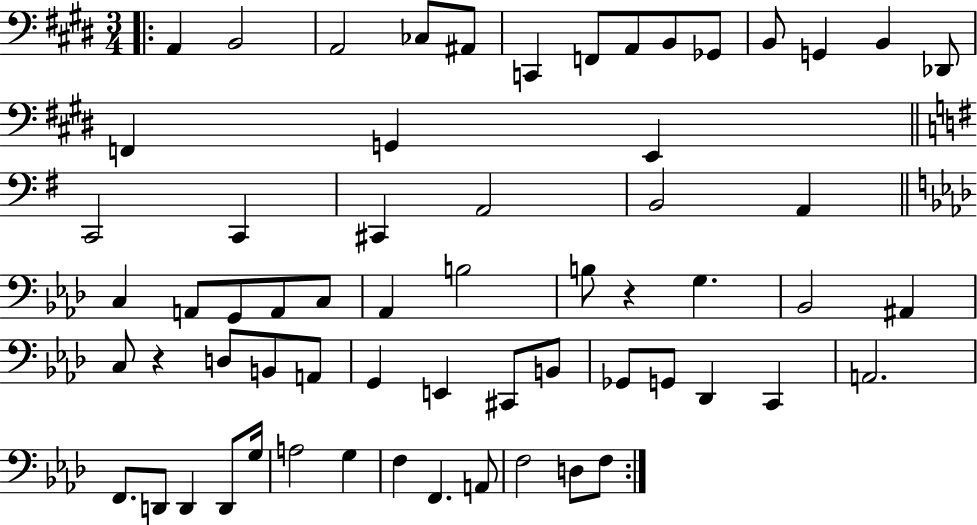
A2/q B2/h A2/h Cb3/e A#2/e C2/q F2/e A2/e B2/e Gb2/e B2/e G2/q B2/q Db2/e F2/q G2/q E2/q C2/h C2/q C#2/q A2/h B2/h A2/q C3/q A2/e G2/e A2/e C3/e Ab2/q B3/h B3/e R/q G3/q. Bb2/h A#2/q C3/e R/q D3/e B2/e A2/e G2/q E2/q C#2/e B2/e Gb2/e G2/e Db2/q C2/q A2/h. F2/e. D2/e D2/q D2/e G3/s A3/h G3/q F3/q F2/q. A2/e F3/h D3/e F3/e